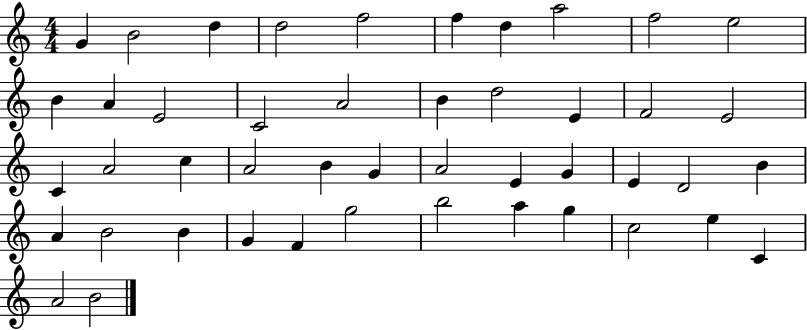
G4/q B4/h D5/q D5/h F5/h F5/q D5/q A5/h F5/h E5/h B4/q A4/q E4/h C4/h A4/h B4/q D5/h E4/q F4/h E4/h C4/q A4/h C5/q A4/h B4/q G4/q A4/h E4/q G4/q E4/q D4/h B4/q A4/q B4/h B4/q G4/q F4/q G5/h B5/h A5/q G5/q C5/h E5/q C4/q A4/h B4/h